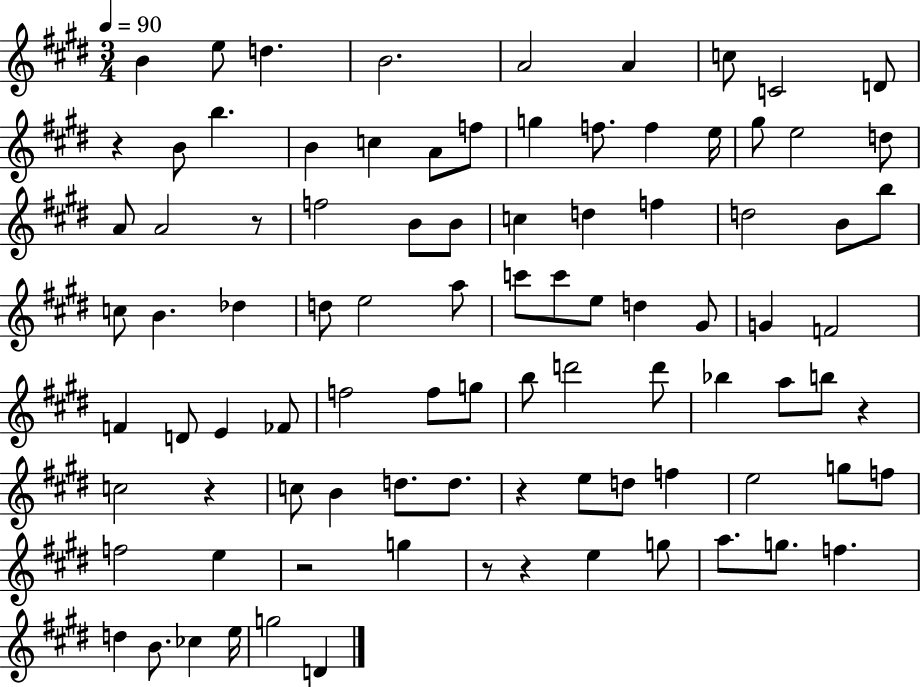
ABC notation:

X:1
T:
M:3/4
L:1/8
Q:1/4=90
K:E
B2 e =d3 | B6 | A4 A2 | =c =C4 =D |
z2 B b3 | B2 =c2 A =f | =g2 =f3/2 =f2 e/2 | g e4 =d |
A A4 z | =f4 B B | =c2 =d2 =f2 | =d4 B b |
=c B3 _d2 | =d e4 a | =c' =c' e =d2 G | =G2 =F4 |
=F2 =D E2 _F | =f4 =f =g | b =d'4 =d' | _b2 a =b z2 |
=c4 z2 | =c B2 =d3/2 =d3/2 | z2 e =d =f2 | e4 =g =f |
=f4 e2 | z4 =g2 | z z2 e2 =g | a3/2 =g3/2 =f3 |
=d2 B3/2 _c2 e/2 | =g4 =D2 |]